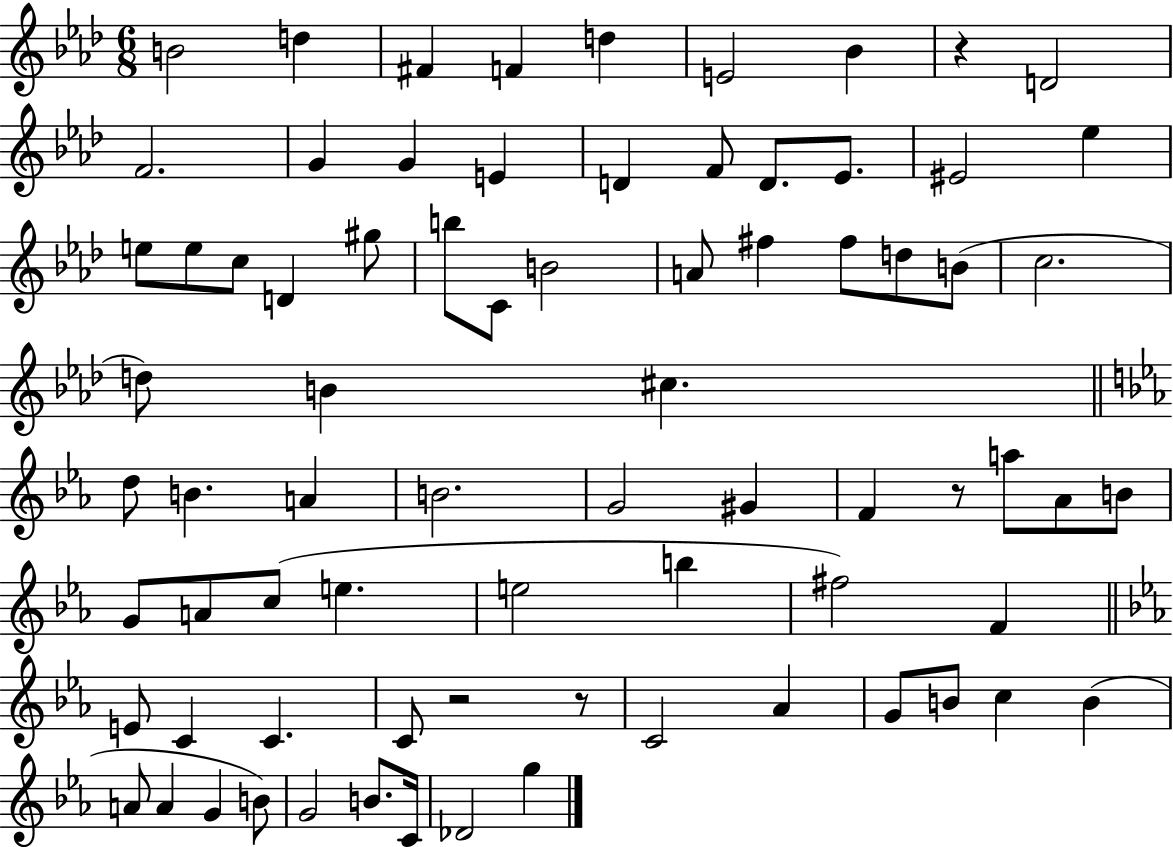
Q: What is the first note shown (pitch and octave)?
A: B4